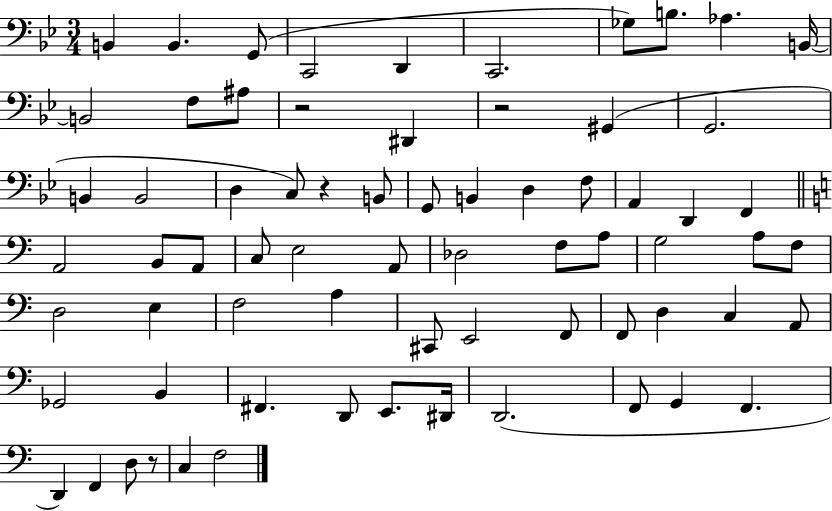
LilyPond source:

{
  \clef bass
  \numericTimeSignature
  \time 3/4
  \key bes \major
  b,4 b,4. g,8( | c,2 d,4 | c,2. | ges8) b8. aes4. b,16~ | \break b,2 f8 ais8 | r2 dis,4 | r2 gis,4( | g,2. | \break b,4 b,2 | d4 c8) r4 b,8 | g,8 b,4 d4 f8 | a,4 d,4 f,4 | \break \bar "||" \break \key c \major a,2 b,8 a,8 | c8 e2 a,8 | des2 f8 a8 | g2 a8 f8 | \break d2 e4 | f2 a4 | cis,8 e,2 f,8 | f,8 d4 c4 a,8 | \break ges,2 b,4 | fis,4. d,8 e,8. dis,16 | d,2.( | f,8 g,4 f,4. | \break d,4) f,4 d8 r8 | c4 f2 | \bar "|."
}